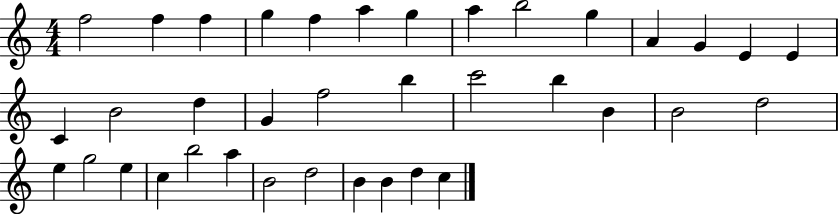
F5/h F5/q F5/q G5/q F5/q A5/q G5/q A5/q B5/h G5/q A4/q G4/q E4/q E4/q C4/q B4/h D5/q G4/q F5/h B5/q C6/h B5/q B4/q B4/h D5/h E5/q G5/h E5/q C5/q B5/h A5/q B4/h D5/h B4/q B4/q D5/q C5/q